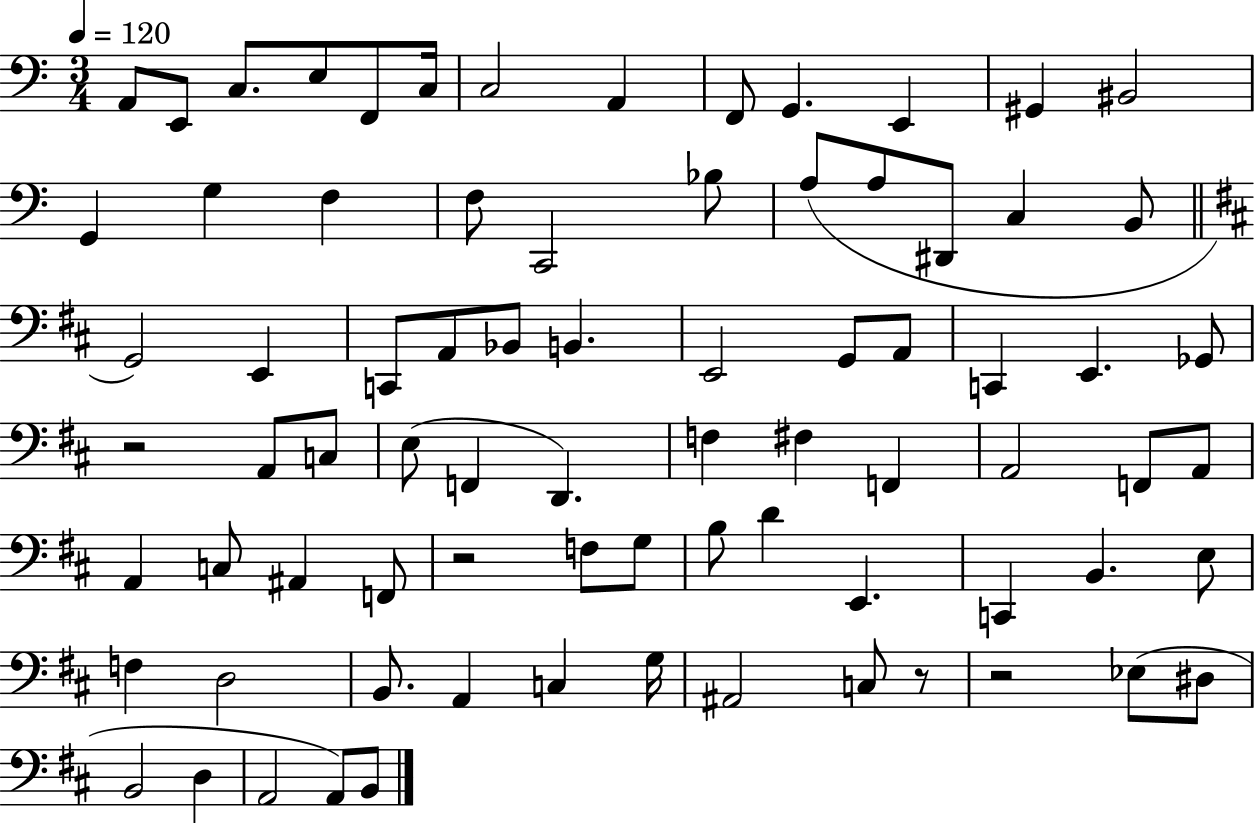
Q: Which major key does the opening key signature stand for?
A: C major